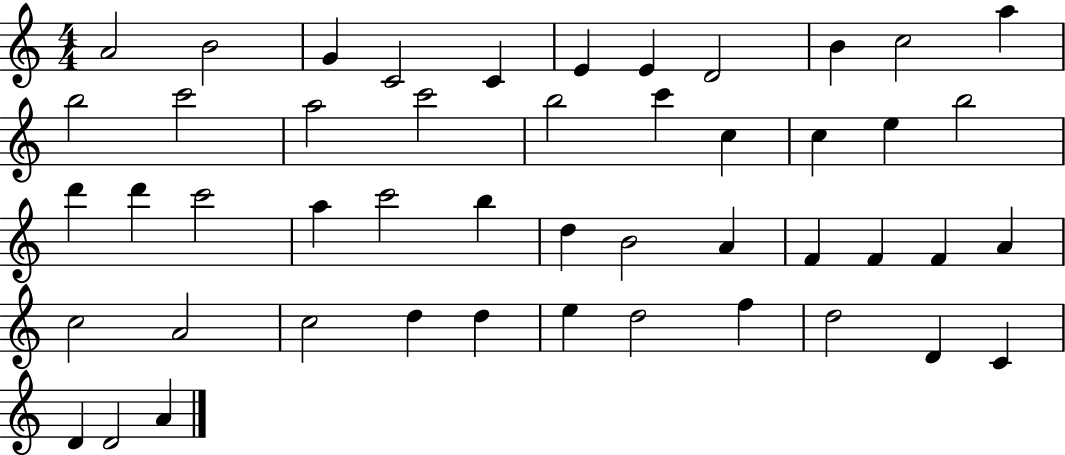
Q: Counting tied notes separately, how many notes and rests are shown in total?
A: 48